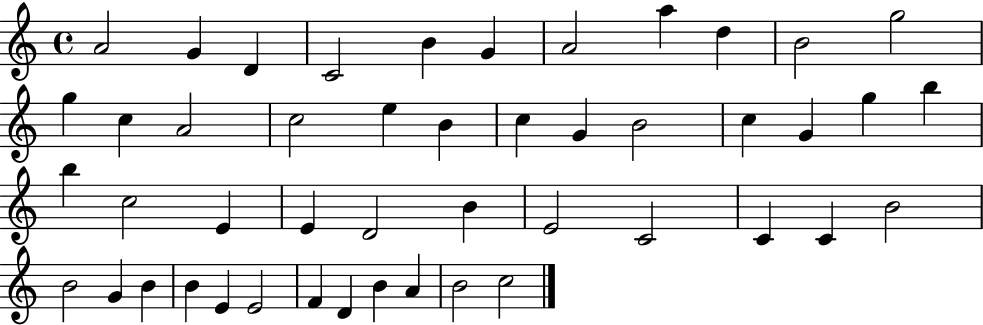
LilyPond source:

{
  \clef treble
  \time 4/4
  \defaultTimeSignature
  \key c \major
  a'2 g'4 d'4 | c'2 b'4 g'4 | a'2 a''4 d''4 | b'2 g''2 | \break g''4 c''4 a'2 | c''2 e''4 b'4 | c''4 g'4 b'2 | c''4 g'4 g''4 b''4 | \break b''4 c''2 e'4 | e'4 d'2 b'4 | e'2 c'2 | c'4 c'4 b'2 | \break b'2 g'4 b'4 | b'4 e'4 e'2 | f'4 d'4 b'4 a'4 | b'2 c''2 | \break \bar "|."
}